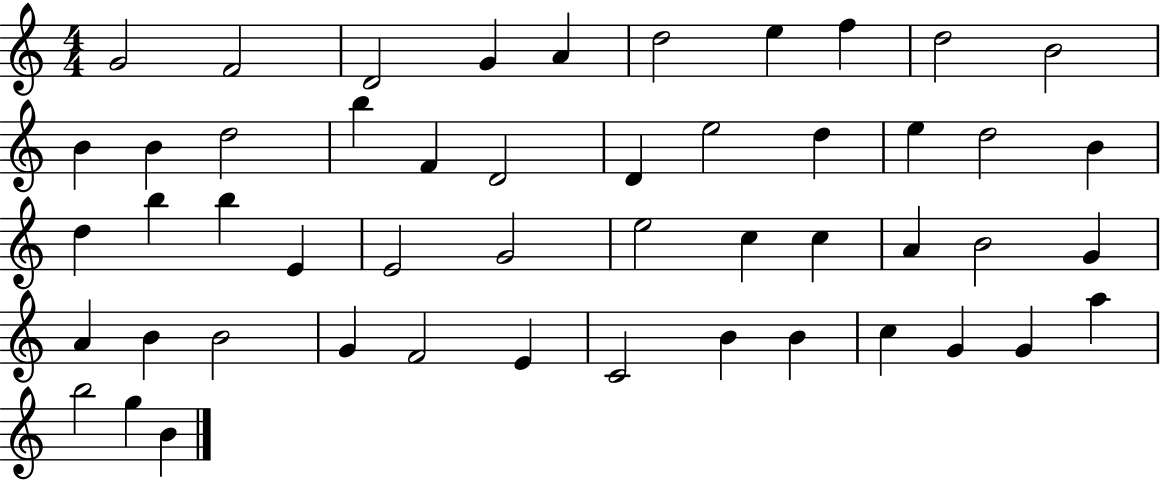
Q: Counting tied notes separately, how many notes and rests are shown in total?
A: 50